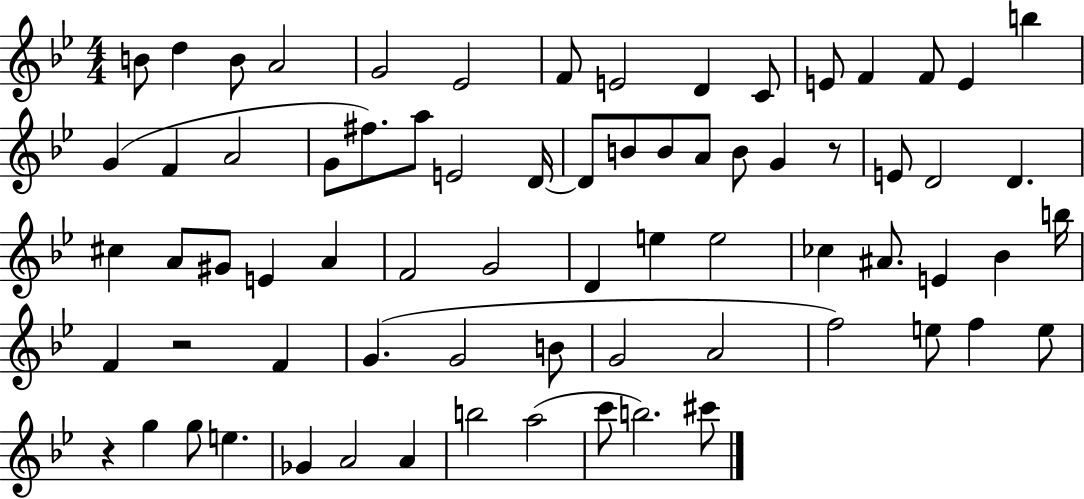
X:1
T:
M:4/4
L:1/8
K:Bb
=B d2 =B A4 | G4 E4 | F =E4 D2 C | =E F2 F =E2 =b2 |
(G2 F2 A4 | G ^f3/2) a =E4 D/2- | D =B =B A =B G2 z | =E D4 D3 |
^c2 A ^G =E2 A2 | F4 G4 | D2 =e2 =e4 | _c2 ^A3/2 =E2 B2 =b/2 |
F2 z4 F2 | (G3 G4 =B | G4 A4 | f4) =e f2 =e |
z2 g2 g =e3 | _G2 A4 A2 | =b4 (a4 | c' =b6) ^c' |]